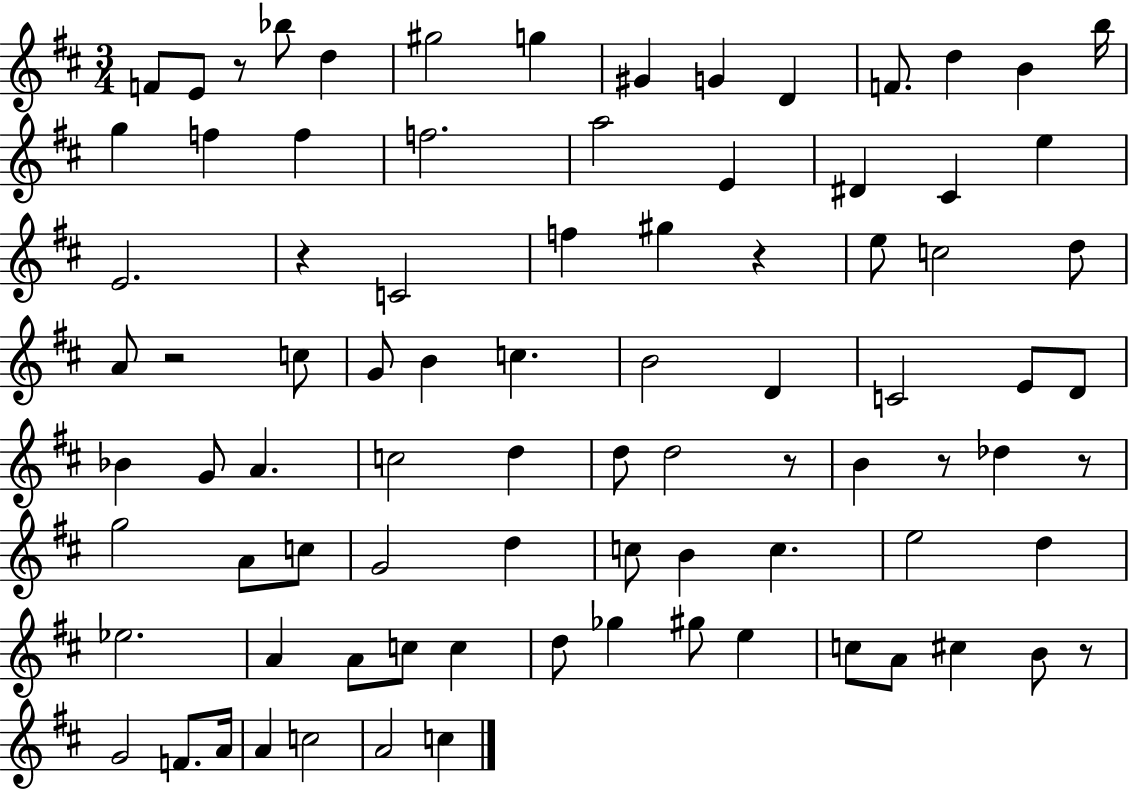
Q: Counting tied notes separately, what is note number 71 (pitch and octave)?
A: B4